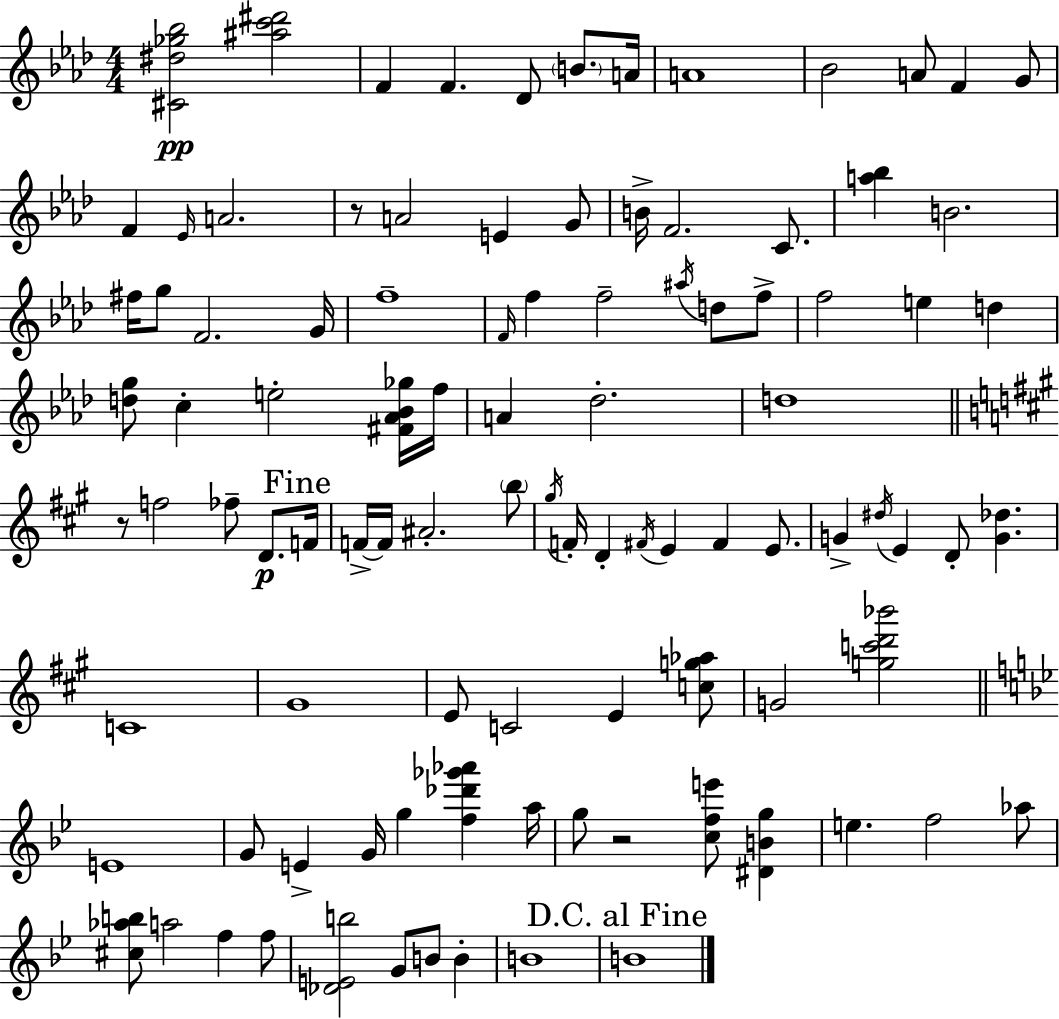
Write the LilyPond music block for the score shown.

{
  \clef treble
  \numericTimeSignature
  \time 4/4
  \key f \minor
  <cis' dis'' ges'' bes''>2\pp <ais'' c''' dis'''>2 | f'4 f'4. des'8 \parenthesize b'8. a'16 | a'1 | bes'2 a'8 f'4 g'8 | \break f'4 \grace { ees'16 } a'2. | r8 a'2 e'4 g'8 | b'16-> f'2. c'8. | <a'' bes''>4 b'2. | \break fis''16 g''8 f'2. g'16 | f''1-- | \grace { f'16 } f''4 f''2-- \acciaccatura { ais''16 } d''8 f''8-> | f''2 e''4 d''4 | \break <d'' g''>8 c''4-. e''2-. <fis' aes' bes' ges''>16 f''16 | a'4 des''2.-. | d''1 | \bar "||" \break \key a \major r8 f''2 fes''8-- d'8.\p f'16 | \once \override Score.RehearsalMark.break-visibility = #begin-of-line-invisible \once \override Score.RehearsalMark.self-alignment-X = #RIGHT \mark "Fine" f'16->~ f'16 ais'2.-. \parenthesize b''8 | \acciaccatura { gis''16 } f'16-. d'4-. \acciaccatura { fis'16 } e'4 fis'4 e'8. | g'4-> \acciaccatura { dis''16 } e'4 d'8-. <g' des''>4. | \break c'1 | gis'1 | e'8 c'2 e'4 <c'' g'' aes''>8 | g'2 <g'' c''' d''' bes'''>2 | \break \bar "||" \break \key g \minor e'1 | g'8 e'4-> g'16 g''4 <f'' des''' ges''' aes'''>4 a''16 | g''8 r2 <c'' f'' e'''>8 <dis' b' g''>4 | e''4. f''2 aes''8 | \break <cis'' aes'' b''>8 a''2 f''4 f''8 | <des' e' b''>2 g'8 b'8 b'4-. | b'1 | b'1 | \break \once \override Score.RehearsalMark.break-visibility = #begin-of-line-invisible \once \override Score.RehearsalMark.self-alignment-X = #RIGHT \mark "D.C. al Fine" \bar "|."
}